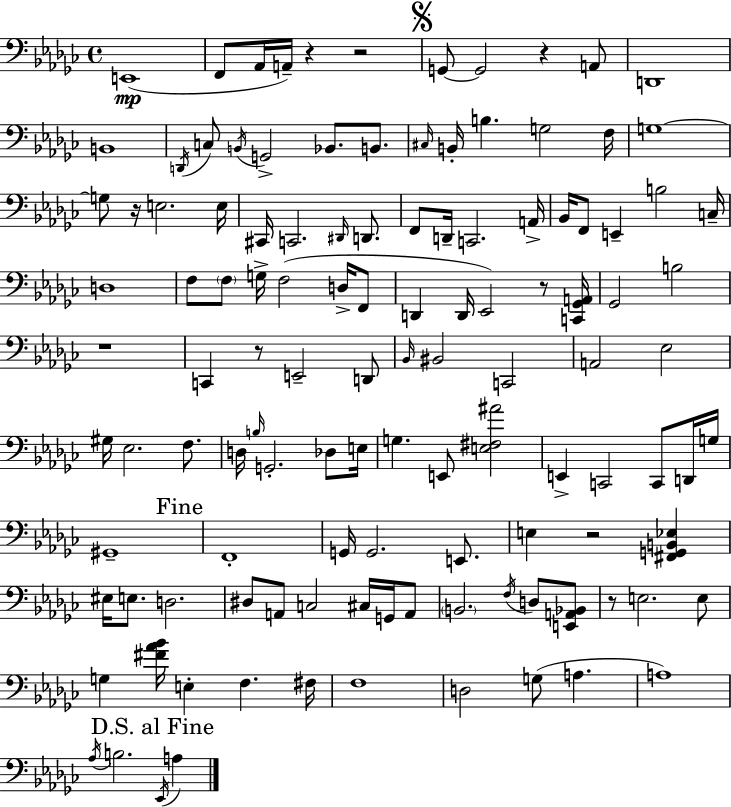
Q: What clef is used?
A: bass